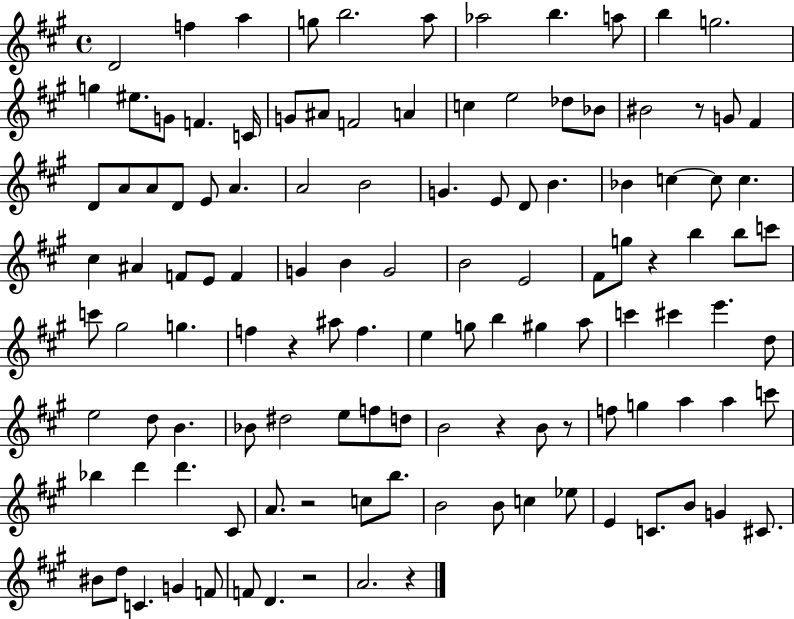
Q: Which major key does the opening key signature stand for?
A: A major